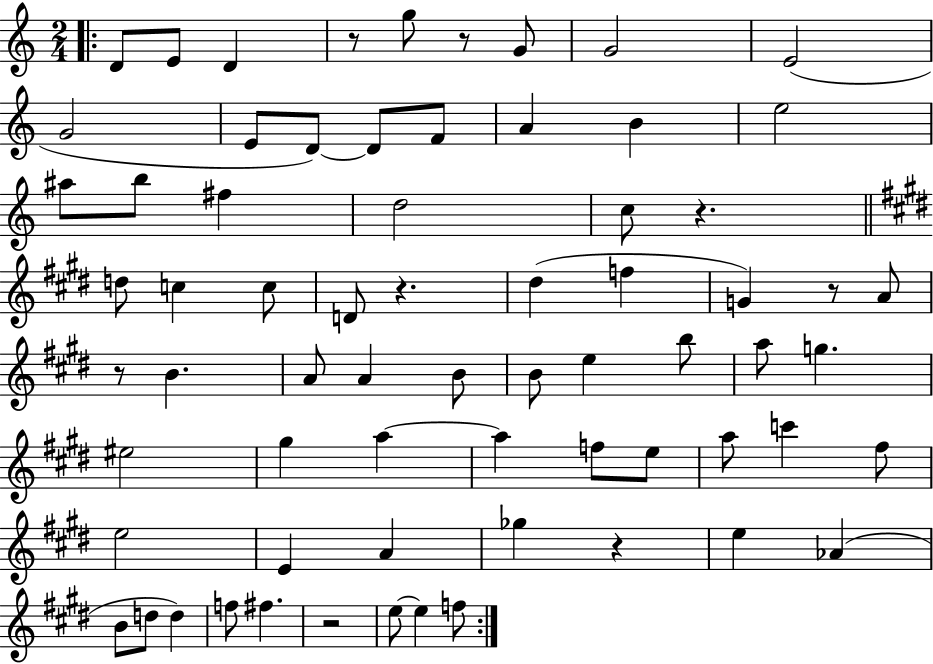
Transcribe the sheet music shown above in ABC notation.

X:1
T:
M:2/4
L:1/8
K:C
|: D E D2 | z g z G | G4 | (E4 |
G4 | E D-) D F | A2 B2 | e4 |
^a b ^f2 | d4 | c z3 ||
K:E
=d =c2 =c | =D z3 | (d2 =f2 | =G2) z A |
z B3 | A A2 B | B e2 b | a =g3 |
^e4 | g2 a2- | a2 =f e | a =c'2 f |
e4 | E2 A2 | _g2 z2 | e2 (_A2 |
B =d =d2) | =f ^f3 | z4 | e- e2 =f :|